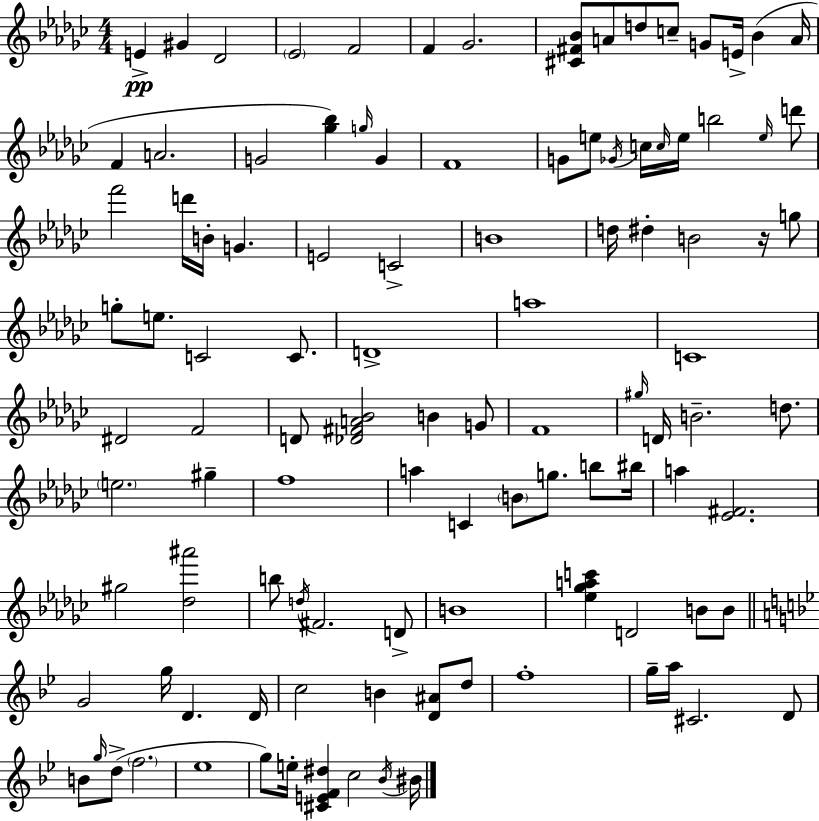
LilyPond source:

{
  \clef treble
  \numericTimeSignature
  \time 4/4
  \key ees \minor
  e'4->\pp gis'4 des'2 | \parenthesize ees'2 f'2 | f'4 ges'2. | <cis' fis' bes'>8 a'8 d''8 c''8-- g'8 e'16-> bes'4( a'16 | \break f'4 a'2. | g'2 <ges'' bes''>4) \grace { g''16 } g'4 | f'1 | g'8 e''8 \acciaccatura { ges'16 } c''16 \grace { c''16 } e''16 b''2 \grace { e''16 } d'''8 | \break f'''2 d'''16 b'16-. g'4. | e'2 c'2-> | b'1 | d''16 dis''4-. b'2 r16 g''8 | \break g''8-. e''8. c'2 c'8. | d'1-> | a''1 | c'1 | \break dis'2 f'2 | d'8 <des' fis' a' bes'>2 b'4 g'8 | f'1 | \grace { gis''16 } d'16 b'2.-- d''8. | \break \parenthesize e''2. gis''4-- | f''1 | a''4 c'4 \parenthesize b'8 g''8. b''8 bis''16 | a''4 <ees' fis'>2. | \break gis''2 <des'' ais'''>2 | b''8 \acciaccatura { d''16 } fis'2. d'8-> | b'1 | <ees'' ges'' a'' c'''>4 d'2 b'8 b'8 | \break \bar "||" \break \key bes \major g'2 g''16 d'4. d'16 | c''2 b'4 <d' ais'>8 d''8 | f''1-. | g''16-- a''16 cis'2. d'8 | \break b'8 \grace { g''16 } d''8->( \parenthesize f''2. | ees''1 | g''8) e''16-. <cis' e' f' dis''>4 c''2 \acciaccatura { bes'16 } bis'16 | \bar "|."
}